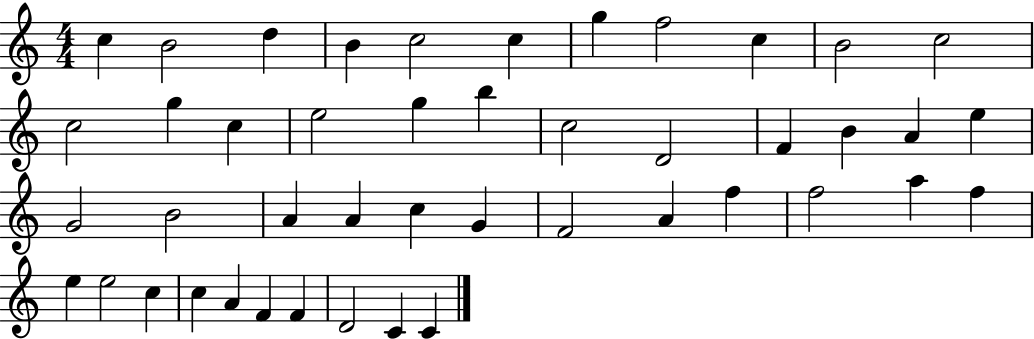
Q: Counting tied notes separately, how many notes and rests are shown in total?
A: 45